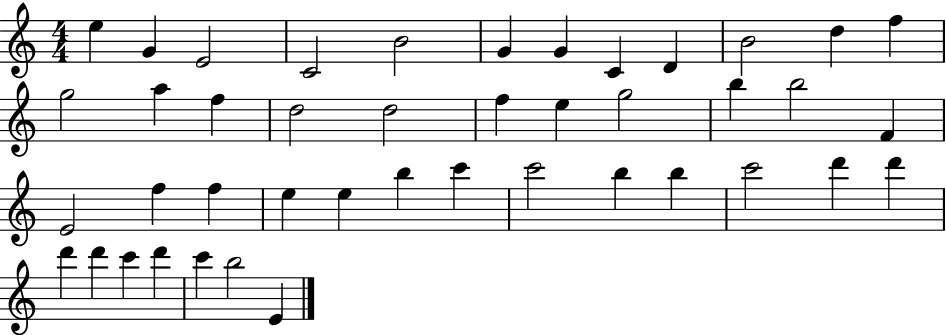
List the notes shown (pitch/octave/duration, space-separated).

E5/q G4/q E4/h C4/h B4/h G4/q G4/q C4/q D4/q B4/h D5/q F5/q G5/h A5/q F5/q D5/h D5/h F5/q E5/q G5/h B5/q B5/h F4/q E4/h F5/q F5/q E5/q E5/q B5/q C6/q C6/h B5/q B5/q C6/h D6/q D6/q D6/q D6/q C6/q D6/q C6/q B5/h E4/q